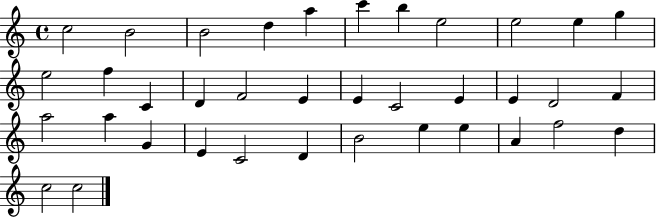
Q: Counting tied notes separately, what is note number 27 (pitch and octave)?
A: E4